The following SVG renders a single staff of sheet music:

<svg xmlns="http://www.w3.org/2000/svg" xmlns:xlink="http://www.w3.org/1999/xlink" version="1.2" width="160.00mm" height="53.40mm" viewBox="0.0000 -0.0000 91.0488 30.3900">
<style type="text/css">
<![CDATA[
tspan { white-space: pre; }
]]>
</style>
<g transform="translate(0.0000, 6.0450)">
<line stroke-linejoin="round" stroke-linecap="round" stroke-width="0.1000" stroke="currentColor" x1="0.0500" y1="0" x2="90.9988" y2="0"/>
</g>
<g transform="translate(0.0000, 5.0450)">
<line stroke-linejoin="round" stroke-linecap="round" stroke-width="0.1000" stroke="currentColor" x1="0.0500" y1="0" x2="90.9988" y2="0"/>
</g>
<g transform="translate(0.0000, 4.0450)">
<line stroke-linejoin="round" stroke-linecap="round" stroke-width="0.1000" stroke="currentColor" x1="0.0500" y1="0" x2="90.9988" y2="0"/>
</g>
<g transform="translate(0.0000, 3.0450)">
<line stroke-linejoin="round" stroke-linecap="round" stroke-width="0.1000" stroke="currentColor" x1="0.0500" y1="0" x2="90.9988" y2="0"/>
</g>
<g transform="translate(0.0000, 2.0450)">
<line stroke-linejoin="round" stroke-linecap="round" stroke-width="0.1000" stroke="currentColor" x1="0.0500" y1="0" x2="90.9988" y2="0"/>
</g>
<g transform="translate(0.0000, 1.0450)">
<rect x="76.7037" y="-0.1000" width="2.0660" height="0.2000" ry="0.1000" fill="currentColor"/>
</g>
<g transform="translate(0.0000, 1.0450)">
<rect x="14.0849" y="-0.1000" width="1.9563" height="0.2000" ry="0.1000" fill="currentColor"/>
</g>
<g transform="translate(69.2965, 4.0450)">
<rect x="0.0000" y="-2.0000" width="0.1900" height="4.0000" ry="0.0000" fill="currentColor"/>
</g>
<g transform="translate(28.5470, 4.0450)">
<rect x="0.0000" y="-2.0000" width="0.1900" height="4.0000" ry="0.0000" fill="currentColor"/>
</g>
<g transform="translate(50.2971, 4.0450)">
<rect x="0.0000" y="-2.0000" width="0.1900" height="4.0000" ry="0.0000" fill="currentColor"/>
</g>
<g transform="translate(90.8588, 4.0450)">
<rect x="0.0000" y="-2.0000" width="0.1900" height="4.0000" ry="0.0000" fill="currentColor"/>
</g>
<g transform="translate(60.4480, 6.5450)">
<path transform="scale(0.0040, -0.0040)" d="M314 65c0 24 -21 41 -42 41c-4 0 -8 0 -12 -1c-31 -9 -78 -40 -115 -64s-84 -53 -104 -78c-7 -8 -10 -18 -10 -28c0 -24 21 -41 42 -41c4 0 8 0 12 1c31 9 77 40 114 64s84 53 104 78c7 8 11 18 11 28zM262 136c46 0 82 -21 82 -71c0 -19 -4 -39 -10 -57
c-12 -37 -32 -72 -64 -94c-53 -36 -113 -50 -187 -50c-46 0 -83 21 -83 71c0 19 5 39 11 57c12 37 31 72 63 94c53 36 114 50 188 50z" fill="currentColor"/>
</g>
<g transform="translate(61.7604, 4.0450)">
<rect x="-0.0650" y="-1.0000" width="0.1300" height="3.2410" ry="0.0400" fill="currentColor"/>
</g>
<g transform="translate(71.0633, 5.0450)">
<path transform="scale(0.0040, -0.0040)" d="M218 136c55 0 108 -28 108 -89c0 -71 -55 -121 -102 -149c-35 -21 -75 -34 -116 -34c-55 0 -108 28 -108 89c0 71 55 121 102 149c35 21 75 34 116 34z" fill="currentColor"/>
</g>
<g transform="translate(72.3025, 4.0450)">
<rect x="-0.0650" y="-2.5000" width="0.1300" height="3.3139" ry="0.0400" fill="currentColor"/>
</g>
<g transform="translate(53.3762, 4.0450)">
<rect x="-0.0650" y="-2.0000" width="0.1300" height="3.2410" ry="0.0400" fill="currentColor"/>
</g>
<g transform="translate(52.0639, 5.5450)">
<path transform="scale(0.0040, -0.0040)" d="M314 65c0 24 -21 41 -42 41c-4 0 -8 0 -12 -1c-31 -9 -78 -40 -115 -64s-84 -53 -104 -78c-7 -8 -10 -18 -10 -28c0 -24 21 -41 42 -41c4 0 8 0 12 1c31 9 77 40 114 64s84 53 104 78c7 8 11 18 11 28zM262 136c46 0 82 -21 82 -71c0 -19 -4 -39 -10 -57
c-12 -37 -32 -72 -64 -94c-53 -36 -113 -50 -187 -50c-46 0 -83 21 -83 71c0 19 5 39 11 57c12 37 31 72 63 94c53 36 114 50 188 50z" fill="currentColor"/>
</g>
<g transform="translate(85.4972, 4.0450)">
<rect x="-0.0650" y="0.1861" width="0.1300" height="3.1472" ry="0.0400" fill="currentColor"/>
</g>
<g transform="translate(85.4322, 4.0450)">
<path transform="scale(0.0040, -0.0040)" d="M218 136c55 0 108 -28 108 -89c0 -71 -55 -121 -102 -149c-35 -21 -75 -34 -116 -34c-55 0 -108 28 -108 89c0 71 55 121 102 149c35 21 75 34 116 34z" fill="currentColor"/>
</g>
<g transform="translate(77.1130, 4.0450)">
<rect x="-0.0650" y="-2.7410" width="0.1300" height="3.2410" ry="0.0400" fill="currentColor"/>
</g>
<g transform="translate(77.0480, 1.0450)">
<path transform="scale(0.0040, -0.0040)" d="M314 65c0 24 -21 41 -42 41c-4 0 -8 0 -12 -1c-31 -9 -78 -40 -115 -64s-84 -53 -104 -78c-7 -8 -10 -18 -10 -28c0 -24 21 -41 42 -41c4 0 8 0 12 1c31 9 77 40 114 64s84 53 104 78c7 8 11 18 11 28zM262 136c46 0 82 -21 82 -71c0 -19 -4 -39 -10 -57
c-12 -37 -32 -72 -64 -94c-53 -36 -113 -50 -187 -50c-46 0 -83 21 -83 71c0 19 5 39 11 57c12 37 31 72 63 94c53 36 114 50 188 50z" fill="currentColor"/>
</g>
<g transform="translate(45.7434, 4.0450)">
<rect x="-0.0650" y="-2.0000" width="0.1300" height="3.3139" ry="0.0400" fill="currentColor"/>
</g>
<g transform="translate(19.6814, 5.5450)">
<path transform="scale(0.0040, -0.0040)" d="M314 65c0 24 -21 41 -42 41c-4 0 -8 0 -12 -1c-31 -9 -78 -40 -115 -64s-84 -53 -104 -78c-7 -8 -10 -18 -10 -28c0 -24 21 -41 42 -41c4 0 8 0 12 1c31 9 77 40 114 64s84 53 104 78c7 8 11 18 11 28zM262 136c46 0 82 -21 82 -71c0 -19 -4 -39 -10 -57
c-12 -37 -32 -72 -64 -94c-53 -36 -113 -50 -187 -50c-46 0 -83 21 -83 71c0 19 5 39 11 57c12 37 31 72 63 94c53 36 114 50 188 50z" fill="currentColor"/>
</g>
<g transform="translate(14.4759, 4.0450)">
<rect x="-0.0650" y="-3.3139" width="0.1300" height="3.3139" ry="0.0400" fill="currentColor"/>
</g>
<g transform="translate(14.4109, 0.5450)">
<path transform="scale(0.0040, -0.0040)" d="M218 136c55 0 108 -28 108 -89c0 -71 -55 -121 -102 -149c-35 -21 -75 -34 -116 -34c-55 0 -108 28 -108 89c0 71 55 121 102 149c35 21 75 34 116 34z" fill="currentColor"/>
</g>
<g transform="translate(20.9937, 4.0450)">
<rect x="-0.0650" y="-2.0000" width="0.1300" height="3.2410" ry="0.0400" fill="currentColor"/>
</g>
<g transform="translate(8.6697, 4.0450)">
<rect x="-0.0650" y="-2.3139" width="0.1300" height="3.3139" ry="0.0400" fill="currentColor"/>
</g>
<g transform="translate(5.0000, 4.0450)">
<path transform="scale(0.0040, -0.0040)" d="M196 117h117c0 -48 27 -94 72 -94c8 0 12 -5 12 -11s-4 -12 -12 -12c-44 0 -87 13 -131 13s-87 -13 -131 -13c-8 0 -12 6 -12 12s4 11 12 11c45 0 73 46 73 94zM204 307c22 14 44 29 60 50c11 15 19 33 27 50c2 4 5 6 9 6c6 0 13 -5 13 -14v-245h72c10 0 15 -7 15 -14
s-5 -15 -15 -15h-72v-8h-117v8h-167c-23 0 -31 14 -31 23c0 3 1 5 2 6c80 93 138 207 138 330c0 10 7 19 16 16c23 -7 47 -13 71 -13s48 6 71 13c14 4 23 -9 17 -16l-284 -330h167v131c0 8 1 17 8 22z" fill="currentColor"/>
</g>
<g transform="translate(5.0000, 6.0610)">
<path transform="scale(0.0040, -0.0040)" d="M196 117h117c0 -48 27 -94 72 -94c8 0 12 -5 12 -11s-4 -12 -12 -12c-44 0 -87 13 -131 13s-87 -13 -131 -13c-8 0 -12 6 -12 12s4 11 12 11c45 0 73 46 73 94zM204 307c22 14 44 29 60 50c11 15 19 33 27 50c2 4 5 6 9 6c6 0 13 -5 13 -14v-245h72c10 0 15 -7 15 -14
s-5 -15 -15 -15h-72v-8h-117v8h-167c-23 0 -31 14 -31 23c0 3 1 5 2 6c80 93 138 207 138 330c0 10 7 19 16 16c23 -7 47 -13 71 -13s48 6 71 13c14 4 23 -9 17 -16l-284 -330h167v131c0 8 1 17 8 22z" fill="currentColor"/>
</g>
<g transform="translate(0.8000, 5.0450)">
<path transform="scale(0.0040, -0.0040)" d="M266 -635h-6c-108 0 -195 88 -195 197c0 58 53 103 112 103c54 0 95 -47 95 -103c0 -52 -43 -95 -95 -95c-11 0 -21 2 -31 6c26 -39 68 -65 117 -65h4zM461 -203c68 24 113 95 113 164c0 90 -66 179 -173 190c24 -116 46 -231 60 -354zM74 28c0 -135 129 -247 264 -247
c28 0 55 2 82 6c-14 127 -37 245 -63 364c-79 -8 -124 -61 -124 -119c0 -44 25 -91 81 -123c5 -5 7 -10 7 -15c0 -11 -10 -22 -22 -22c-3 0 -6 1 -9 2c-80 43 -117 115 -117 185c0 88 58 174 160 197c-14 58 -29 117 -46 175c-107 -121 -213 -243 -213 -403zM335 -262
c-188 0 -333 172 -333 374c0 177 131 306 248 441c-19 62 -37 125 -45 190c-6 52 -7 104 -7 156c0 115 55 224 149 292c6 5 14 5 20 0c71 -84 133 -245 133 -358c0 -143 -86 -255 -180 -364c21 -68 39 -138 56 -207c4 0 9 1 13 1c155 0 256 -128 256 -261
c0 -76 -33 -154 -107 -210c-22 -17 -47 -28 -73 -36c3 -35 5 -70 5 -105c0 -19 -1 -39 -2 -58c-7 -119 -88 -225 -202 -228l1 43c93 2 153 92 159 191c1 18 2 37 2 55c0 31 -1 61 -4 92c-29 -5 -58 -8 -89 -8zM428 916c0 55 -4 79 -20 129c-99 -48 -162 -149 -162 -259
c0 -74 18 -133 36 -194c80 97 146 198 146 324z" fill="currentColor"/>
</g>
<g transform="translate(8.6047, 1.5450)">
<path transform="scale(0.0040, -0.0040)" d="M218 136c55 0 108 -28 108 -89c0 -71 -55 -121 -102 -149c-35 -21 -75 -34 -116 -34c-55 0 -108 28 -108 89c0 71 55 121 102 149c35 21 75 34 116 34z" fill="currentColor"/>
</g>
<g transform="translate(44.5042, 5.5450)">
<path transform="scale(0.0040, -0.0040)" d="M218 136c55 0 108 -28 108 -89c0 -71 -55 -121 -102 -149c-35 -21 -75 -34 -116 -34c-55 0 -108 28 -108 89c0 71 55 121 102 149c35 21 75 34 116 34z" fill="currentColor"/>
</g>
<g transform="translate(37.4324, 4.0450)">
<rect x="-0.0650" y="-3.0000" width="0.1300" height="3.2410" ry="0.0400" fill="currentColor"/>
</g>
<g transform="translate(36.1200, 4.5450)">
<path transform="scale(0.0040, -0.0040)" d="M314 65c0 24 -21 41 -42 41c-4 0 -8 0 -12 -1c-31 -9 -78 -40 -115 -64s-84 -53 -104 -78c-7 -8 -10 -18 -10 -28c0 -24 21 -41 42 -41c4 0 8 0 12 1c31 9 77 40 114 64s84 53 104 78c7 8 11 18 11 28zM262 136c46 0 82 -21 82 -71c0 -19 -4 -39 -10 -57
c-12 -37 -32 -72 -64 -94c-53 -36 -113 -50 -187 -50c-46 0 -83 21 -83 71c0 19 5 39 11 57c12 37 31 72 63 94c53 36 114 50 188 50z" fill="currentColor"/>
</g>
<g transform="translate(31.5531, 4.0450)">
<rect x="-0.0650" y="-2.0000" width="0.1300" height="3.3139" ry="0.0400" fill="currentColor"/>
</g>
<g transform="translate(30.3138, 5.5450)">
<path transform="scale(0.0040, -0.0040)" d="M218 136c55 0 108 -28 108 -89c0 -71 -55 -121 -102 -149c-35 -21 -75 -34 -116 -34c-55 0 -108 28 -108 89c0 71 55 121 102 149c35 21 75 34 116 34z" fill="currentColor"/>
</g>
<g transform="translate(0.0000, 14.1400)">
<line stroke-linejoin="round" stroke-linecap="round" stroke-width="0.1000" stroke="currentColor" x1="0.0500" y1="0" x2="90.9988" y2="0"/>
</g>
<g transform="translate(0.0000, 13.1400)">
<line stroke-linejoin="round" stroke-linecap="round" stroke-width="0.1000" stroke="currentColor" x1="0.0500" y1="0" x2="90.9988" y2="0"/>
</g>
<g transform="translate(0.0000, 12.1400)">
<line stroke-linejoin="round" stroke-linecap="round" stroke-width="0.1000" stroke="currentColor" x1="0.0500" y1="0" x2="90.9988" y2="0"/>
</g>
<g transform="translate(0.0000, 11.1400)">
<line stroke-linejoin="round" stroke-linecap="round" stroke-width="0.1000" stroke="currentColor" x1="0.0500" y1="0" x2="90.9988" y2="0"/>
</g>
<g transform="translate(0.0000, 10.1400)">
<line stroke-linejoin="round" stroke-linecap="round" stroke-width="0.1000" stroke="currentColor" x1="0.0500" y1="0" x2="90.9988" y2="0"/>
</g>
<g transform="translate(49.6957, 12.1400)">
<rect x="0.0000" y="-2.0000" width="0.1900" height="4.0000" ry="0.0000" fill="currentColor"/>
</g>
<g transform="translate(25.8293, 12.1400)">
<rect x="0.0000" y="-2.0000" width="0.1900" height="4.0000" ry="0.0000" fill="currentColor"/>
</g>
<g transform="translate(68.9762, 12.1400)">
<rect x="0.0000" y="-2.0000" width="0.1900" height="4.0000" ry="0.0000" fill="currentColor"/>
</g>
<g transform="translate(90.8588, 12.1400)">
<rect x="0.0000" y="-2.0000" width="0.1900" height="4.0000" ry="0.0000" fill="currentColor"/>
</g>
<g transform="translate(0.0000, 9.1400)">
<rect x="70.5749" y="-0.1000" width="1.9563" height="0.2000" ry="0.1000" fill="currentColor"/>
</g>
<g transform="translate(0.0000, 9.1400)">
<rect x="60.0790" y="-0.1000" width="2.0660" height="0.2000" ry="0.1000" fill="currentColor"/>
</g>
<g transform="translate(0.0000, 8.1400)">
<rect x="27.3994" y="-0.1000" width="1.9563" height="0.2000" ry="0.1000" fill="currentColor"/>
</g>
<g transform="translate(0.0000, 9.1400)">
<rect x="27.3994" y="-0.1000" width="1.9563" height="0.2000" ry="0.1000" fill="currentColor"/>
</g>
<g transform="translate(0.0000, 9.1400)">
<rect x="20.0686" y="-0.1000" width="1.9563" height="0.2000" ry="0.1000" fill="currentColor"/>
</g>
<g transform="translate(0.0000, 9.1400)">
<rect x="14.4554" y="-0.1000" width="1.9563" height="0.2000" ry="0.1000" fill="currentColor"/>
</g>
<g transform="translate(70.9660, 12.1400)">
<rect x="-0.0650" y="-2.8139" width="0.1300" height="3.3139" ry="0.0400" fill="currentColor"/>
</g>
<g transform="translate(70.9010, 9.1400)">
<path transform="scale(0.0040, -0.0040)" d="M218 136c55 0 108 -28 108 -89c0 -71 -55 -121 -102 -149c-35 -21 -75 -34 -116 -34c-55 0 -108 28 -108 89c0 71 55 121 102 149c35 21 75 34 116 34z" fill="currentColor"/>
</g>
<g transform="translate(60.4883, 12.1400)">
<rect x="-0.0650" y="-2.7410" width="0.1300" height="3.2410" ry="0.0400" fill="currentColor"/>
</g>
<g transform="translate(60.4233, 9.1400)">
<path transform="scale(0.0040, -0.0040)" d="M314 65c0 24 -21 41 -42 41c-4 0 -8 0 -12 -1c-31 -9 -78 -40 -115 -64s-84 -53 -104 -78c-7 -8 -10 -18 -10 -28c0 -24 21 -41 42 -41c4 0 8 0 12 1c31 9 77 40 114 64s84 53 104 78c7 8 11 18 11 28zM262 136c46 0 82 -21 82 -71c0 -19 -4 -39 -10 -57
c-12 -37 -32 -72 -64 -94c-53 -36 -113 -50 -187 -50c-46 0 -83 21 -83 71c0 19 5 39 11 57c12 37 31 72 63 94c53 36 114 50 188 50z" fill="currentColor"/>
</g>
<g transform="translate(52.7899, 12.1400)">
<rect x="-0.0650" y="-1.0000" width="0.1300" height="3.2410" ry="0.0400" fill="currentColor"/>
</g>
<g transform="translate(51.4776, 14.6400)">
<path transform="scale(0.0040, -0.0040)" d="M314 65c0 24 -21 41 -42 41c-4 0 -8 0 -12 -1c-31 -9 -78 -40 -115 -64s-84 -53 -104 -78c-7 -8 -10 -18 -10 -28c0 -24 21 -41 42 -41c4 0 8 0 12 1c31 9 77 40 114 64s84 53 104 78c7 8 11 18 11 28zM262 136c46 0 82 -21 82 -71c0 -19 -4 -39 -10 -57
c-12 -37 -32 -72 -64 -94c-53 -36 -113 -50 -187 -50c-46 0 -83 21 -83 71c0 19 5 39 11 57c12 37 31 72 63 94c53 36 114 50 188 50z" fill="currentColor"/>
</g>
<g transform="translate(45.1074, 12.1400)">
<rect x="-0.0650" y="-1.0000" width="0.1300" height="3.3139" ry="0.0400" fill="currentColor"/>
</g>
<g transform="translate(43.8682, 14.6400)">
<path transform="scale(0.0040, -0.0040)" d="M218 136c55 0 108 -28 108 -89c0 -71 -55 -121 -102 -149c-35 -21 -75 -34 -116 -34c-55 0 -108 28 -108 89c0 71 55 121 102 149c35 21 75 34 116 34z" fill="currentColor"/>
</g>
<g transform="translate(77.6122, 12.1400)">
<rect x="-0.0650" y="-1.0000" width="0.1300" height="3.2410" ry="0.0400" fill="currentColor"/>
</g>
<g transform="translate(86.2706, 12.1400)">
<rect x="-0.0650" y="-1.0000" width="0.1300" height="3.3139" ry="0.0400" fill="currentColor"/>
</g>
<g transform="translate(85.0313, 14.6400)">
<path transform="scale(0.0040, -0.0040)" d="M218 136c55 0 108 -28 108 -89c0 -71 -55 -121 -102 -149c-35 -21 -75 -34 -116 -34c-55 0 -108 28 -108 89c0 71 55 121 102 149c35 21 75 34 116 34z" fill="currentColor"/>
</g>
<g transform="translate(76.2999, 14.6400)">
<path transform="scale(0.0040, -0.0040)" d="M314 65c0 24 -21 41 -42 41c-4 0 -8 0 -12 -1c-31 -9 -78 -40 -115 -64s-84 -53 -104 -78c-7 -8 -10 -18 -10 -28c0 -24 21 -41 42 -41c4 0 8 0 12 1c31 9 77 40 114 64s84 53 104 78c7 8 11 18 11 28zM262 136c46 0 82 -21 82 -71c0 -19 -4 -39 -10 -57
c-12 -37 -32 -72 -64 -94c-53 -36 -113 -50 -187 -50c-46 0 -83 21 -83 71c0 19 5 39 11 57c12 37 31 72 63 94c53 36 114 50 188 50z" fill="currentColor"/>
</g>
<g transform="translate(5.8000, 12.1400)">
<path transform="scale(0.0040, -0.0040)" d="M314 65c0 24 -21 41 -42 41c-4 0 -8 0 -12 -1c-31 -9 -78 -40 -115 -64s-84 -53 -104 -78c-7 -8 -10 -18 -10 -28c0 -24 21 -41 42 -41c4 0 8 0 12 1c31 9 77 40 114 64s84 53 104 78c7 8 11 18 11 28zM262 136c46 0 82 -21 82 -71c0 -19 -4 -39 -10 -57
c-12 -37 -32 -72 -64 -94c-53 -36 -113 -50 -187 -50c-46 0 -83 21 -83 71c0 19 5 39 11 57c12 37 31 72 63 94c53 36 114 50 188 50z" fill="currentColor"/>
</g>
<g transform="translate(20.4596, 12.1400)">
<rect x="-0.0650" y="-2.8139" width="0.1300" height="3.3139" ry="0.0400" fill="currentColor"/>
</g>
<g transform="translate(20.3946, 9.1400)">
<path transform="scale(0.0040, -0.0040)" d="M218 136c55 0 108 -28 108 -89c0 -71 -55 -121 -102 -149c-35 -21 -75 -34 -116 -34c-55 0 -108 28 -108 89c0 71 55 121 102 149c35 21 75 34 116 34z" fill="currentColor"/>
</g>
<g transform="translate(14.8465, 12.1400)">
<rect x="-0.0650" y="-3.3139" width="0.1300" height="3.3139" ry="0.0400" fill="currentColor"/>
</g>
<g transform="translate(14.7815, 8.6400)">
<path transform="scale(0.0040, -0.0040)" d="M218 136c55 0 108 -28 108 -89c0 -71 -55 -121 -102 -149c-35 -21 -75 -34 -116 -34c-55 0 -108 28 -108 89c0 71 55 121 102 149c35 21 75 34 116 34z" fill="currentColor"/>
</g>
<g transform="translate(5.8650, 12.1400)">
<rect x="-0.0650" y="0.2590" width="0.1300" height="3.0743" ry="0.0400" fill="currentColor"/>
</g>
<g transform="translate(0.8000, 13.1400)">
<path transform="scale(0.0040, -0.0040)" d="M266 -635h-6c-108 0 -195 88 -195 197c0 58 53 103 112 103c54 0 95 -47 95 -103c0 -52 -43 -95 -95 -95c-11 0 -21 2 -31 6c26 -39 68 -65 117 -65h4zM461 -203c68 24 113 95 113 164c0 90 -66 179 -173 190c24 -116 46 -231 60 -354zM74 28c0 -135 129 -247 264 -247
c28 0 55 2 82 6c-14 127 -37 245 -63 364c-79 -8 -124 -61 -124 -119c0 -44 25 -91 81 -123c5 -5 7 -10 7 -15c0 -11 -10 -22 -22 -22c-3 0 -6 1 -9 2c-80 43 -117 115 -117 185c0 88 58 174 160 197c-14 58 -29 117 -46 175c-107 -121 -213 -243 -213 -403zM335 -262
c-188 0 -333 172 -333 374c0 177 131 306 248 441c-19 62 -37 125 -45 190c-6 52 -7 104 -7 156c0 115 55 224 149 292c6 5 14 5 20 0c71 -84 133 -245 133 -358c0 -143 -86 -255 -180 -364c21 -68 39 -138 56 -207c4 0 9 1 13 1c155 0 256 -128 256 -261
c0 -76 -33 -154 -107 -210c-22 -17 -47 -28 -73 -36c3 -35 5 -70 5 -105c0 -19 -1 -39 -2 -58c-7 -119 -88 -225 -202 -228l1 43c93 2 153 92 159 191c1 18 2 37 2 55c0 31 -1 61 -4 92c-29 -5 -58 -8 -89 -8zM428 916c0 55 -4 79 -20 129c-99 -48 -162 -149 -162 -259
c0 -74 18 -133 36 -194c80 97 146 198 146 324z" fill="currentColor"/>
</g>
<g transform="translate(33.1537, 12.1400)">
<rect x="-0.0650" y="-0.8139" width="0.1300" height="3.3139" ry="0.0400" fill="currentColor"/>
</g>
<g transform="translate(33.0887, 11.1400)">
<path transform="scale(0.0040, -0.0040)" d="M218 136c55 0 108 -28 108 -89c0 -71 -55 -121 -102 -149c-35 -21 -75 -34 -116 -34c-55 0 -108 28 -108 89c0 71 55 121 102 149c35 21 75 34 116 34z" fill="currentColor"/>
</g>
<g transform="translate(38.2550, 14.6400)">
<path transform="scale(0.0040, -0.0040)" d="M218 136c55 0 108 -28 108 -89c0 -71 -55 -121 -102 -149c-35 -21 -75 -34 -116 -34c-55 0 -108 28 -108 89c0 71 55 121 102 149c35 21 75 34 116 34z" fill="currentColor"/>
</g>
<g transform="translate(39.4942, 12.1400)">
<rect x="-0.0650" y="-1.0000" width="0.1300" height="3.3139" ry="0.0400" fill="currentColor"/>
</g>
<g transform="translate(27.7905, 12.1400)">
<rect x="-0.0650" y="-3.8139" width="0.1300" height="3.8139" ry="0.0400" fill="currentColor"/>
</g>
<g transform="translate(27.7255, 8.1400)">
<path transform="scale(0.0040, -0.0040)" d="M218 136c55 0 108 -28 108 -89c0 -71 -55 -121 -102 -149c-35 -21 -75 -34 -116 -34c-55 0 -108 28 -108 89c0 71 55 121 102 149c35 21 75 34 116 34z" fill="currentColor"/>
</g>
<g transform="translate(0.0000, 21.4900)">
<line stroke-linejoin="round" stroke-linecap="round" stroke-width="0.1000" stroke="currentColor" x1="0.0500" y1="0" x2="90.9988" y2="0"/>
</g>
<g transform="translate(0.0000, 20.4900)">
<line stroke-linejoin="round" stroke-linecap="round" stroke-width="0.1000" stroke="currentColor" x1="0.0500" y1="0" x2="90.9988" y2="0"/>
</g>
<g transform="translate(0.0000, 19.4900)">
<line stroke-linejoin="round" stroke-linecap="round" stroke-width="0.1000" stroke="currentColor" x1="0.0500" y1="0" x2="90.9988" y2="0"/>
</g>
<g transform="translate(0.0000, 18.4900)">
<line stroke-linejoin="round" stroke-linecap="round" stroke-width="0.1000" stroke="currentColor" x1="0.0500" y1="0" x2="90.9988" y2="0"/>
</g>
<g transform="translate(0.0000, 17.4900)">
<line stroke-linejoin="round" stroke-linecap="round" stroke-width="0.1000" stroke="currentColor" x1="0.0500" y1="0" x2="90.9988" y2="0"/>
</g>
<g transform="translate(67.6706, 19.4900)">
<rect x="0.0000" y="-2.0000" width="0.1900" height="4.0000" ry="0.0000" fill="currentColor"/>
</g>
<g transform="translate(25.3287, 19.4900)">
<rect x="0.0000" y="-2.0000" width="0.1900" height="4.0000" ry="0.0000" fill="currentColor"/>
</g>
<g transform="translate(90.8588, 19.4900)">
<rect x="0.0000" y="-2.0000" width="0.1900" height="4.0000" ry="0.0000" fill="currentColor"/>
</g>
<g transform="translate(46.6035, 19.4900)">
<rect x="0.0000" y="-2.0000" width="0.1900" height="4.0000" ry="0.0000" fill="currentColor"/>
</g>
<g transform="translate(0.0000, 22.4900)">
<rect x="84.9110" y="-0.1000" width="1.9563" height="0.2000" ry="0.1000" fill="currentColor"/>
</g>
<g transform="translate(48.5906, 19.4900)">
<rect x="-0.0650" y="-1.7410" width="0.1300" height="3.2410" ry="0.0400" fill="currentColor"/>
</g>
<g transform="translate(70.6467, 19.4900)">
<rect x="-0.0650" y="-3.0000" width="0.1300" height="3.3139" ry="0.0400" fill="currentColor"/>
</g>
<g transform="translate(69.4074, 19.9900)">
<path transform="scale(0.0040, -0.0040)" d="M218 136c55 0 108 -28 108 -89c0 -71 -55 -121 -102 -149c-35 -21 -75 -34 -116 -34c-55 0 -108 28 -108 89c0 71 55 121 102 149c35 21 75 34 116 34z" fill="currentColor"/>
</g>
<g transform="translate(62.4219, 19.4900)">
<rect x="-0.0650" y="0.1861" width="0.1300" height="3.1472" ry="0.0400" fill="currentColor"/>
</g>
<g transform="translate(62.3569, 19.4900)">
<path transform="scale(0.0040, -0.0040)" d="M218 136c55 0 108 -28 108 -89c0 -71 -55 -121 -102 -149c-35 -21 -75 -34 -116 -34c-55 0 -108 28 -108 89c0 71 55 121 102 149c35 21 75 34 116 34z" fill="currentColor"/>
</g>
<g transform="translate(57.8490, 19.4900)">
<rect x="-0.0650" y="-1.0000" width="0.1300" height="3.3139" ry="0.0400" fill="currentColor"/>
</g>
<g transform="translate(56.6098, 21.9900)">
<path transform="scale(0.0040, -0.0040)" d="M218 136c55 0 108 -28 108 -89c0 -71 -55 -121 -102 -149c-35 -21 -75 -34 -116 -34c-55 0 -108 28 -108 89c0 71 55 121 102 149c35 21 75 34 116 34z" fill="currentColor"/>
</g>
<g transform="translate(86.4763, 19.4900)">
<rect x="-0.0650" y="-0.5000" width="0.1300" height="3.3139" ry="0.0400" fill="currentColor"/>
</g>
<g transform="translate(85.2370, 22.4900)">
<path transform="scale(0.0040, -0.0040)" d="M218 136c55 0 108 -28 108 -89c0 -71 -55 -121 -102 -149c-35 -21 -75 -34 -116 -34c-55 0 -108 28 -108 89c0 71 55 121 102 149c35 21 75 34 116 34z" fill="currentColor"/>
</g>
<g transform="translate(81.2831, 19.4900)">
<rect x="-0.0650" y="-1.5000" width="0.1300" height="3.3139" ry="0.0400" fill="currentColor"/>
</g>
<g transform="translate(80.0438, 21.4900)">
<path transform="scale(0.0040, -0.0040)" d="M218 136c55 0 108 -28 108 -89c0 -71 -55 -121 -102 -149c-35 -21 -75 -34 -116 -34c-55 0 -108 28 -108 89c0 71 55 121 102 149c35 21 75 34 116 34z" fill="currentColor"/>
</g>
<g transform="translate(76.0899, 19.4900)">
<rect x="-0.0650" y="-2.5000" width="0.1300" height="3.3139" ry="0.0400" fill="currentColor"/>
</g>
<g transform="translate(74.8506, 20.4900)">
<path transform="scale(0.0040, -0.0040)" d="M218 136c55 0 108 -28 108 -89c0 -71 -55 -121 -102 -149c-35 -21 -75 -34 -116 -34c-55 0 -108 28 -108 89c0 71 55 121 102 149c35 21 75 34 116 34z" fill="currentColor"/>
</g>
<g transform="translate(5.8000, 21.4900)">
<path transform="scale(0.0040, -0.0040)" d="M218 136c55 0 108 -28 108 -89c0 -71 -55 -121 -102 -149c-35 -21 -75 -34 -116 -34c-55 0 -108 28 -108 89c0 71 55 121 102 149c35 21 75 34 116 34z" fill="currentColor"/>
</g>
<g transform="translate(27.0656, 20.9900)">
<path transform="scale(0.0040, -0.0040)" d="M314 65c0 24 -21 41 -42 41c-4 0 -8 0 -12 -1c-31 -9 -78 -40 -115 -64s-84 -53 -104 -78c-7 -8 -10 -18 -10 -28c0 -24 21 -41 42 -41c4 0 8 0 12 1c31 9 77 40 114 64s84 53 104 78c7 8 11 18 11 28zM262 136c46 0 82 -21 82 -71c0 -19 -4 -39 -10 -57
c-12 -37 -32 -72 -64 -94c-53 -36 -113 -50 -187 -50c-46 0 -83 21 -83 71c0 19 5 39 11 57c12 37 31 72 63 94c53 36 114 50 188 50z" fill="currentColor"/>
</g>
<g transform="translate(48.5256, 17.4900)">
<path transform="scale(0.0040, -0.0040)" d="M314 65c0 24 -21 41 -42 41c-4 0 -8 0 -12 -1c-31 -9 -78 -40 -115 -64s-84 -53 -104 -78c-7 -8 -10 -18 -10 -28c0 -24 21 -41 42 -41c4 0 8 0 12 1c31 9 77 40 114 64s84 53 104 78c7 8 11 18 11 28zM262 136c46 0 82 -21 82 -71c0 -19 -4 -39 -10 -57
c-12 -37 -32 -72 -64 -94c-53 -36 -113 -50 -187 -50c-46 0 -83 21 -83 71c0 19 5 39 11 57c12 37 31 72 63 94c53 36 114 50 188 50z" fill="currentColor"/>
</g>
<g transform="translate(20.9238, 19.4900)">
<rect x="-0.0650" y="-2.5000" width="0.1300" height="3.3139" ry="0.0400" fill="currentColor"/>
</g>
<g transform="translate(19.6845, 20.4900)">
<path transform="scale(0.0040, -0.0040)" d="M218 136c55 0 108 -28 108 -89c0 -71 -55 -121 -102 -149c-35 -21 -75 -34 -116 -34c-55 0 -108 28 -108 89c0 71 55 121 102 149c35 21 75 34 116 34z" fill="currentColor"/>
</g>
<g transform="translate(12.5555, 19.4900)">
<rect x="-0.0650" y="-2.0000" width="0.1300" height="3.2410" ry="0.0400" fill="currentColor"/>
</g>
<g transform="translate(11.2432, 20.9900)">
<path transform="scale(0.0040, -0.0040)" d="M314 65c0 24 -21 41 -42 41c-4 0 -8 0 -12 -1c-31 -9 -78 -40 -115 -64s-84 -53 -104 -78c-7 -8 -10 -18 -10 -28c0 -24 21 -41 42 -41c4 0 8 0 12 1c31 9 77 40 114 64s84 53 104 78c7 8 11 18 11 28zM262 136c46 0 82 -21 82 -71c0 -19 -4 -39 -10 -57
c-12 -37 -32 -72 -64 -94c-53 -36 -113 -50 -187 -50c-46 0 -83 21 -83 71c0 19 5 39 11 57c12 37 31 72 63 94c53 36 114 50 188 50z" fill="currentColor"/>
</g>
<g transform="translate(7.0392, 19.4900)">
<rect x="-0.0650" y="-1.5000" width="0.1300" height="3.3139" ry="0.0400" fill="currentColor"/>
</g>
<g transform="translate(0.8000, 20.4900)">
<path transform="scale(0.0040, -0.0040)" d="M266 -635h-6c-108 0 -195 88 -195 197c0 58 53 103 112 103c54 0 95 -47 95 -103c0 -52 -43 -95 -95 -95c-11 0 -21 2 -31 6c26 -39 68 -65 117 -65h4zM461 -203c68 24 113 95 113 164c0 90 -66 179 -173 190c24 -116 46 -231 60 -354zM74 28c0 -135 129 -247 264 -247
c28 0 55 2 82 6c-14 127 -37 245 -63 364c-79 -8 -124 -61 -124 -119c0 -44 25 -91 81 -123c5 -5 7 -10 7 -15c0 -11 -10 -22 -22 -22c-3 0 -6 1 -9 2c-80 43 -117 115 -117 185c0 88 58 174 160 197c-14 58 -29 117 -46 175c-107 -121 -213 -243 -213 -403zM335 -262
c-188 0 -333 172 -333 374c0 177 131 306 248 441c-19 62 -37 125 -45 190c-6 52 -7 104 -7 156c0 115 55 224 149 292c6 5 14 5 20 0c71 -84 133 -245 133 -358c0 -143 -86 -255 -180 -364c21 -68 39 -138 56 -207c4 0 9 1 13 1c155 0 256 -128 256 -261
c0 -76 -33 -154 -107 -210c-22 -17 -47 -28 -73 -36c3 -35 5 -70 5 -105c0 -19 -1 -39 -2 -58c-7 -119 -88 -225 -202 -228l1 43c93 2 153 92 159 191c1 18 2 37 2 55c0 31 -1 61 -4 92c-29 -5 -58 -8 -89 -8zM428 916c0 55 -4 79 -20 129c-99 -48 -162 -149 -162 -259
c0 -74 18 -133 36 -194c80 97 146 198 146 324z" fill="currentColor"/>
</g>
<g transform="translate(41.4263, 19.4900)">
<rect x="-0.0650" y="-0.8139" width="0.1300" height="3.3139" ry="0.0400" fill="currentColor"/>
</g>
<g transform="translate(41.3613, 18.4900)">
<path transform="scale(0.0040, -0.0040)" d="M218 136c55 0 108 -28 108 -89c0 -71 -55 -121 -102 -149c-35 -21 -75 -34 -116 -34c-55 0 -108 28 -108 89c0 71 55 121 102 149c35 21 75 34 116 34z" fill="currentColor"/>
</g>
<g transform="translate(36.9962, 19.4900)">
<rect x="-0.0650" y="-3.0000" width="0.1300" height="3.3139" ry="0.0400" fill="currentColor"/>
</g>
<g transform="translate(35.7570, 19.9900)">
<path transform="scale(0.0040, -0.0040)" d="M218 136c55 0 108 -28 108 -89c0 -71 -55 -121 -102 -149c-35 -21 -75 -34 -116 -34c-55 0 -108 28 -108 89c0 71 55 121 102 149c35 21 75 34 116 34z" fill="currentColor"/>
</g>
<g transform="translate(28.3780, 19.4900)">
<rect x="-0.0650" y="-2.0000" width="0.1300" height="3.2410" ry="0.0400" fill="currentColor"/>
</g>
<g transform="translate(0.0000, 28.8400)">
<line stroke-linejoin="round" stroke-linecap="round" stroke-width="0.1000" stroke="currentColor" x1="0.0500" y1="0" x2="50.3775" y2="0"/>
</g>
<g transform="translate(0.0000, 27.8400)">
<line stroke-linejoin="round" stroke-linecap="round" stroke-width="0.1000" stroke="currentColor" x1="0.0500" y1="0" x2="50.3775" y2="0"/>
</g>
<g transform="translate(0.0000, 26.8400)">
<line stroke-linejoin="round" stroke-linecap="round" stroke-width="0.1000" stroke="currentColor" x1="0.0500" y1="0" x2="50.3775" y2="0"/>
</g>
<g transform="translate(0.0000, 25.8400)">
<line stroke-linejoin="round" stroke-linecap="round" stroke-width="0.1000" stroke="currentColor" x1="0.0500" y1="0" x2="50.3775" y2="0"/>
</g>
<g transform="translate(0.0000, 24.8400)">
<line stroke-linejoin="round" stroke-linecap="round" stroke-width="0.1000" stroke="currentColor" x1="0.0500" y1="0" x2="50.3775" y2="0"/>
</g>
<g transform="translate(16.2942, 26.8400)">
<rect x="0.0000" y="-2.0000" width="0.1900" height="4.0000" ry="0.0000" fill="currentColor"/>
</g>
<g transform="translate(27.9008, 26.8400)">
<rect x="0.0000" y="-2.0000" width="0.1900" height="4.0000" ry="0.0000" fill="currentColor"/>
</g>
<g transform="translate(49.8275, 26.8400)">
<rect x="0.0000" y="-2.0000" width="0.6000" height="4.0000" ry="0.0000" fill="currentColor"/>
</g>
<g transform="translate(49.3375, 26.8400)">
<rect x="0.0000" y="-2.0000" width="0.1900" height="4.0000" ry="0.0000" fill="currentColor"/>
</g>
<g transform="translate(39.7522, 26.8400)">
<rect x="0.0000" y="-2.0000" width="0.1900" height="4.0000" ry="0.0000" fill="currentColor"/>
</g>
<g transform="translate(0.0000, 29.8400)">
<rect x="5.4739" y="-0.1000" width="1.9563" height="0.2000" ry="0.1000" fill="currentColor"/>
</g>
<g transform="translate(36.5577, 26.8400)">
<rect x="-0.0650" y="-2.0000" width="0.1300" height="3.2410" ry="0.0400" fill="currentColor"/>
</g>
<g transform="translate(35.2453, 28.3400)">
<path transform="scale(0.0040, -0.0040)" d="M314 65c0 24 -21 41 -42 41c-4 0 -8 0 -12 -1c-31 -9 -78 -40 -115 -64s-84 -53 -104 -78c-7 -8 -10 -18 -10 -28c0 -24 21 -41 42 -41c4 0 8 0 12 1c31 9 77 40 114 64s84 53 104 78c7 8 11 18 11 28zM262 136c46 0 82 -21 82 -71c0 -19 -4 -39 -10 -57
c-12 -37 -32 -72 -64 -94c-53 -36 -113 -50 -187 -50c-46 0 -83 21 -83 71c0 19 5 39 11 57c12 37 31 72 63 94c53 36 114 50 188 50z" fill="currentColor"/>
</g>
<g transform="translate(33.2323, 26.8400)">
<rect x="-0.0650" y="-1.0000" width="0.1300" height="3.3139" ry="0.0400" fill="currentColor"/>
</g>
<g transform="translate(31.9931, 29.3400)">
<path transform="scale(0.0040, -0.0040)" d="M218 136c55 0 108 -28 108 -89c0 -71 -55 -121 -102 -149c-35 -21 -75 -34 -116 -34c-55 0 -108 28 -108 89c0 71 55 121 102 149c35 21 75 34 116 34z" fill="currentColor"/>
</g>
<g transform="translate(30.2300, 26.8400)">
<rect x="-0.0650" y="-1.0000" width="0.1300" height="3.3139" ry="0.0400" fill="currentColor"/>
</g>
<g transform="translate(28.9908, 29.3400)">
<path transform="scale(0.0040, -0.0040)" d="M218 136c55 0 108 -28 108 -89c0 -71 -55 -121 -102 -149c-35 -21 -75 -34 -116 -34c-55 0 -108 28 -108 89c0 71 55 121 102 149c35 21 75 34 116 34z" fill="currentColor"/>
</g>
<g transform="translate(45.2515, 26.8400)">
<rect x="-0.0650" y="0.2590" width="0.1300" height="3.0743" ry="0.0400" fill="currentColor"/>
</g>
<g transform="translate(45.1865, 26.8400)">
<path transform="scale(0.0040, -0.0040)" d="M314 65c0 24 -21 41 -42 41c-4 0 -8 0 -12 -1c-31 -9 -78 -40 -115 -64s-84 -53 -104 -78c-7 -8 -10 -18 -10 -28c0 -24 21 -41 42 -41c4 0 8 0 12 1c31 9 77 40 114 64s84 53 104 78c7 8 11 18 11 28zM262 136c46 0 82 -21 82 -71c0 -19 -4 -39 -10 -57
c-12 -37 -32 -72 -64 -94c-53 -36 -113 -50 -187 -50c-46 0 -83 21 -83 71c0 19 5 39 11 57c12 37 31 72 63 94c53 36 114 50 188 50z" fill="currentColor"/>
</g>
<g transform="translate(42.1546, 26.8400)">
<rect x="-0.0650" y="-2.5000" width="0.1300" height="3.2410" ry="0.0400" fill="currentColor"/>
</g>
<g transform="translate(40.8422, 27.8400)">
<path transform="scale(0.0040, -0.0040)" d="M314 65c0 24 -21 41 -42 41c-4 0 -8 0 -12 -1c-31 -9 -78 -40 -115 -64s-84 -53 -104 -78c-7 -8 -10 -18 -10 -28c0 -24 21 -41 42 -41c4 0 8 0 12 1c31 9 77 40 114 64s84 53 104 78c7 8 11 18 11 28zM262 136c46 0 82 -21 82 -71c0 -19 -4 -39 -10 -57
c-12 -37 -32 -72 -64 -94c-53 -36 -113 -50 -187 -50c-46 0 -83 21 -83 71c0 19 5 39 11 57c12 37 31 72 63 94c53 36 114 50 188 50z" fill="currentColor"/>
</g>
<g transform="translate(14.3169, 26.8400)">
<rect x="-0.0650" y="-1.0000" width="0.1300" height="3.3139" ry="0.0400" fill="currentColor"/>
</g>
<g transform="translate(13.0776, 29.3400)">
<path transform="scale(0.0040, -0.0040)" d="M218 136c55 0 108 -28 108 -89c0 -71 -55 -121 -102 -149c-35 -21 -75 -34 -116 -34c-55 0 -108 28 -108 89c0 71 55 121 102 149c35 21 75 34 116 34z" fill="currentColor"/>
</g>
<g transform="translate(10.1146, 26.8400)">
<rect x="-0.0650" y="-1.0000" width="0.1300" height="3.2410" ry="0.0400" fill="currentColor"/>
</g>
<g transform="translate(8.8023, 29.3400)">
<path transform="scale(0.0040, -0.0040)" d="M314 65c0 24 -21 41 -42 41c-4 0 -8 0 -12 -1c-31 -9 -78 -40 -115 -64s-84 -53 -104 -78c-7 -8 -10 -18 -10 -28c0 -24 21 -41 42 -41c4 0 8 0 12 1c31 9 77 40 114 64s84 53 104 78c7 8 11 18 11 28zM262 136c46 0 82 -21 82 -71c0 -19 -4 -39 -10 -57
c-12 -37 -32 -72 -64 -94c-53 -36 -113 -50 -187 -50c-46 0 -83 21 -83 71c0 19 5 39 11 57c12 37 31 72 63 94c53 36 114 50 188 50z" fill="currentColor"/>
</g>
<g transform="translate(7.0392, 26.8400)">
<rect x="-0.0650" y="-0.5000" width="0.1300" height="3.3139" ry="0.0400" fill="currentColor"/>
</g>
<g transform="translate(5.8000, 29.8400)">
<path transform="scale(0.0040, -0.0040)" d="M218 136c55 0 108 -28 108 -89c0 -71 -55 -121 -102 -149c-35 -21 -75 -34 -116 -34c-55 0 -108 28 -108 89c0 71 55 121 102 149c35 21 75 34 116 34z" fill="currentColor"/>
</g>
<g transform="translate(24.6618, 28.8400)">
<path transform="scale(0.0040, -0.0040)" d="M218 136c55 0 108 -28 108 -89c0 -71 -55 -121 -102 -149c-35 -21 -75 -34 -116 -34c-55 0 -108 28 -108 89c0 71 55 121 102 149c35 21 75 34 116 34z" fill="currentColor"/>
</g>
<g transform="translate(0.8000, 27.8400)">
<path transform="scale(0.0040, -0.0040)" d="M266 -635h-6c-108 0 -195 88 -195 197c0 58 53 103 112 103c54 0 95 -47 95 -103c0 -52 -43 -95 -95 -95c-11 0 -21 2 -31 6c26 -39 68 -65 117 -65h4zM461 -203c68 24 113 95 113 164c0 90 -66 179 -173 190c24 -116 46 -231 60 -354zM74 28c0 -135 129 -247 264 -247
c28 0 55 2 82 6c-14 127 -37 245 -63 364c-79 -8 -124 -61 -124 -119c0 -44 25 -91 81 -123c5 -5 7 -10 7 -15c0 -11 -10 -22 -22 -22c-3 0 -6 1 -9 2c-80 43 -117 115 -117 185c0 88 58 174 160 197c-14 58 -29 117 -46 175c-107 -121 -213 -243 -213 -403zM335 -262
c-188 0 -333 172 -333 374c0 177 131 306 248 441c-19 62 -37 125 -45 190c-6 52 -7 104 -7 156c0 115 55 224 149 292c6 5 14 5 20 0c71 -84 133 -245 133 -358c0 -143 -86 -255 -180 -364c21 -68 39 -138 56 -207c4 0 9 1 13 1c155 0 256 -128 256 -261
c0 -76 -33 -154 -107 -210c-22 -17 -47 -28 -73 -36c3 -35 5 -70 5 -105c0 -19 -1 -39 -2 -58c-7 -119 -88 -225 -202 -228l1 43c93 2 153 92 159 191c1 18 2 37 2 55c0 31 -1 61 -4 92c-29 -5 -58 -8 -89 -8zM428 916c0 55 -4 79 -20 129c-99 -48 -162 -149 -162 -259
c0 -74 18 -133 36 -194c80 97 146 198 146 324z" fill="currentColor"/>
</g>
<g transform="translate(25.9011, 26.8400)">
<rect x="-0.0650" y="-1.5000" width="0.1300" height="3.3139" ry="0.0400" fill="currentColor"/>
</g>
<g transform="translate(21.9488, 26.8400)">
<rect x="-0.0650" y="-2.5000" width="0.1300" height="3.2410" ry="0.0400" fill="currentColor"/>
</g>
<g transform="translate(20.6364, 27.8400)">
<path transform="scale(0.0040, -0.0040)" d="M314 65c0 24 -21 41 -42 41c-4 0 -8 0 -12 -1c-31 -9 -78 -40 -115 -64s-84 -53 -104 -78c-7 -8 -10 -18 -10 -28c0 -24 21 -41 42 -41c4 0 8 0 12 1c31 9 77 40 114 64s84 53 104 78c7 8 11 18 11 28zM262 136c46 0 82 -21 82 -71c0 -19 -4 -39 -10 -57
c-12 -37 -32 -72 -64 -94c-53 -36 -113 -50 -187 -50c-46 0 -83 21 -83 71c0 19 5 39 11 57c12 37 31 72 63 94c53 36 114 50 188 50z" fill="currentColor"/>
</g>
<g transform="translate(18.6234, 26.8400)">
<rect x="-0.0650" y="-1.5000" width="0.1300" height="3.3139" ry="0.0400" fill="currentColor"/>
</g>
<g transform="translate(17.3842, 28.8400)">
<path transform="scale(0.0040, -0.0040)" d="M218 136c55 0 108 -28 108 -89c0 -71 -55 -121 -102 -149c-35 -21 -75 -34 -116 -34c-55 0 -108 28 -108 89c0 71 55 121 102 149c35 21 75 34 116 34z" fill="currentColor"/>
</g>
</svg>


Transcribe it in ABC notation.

X:1
T:
M:4/4
L:1/8
K:C
g2 b2 F4 | F2 A4 F2 | F4 D4 | G2 a4 B2 |
B4 b2 a2 | c'2 d2 D2 D2 | D4 a4 | a2 D4 D2 |
E2 F4 G2 | F4 A2 d2 | f4 D2 B2 | A2 G2 E2 C2 |
C2 D4 D2 | E2 G4 E2 | D2 D2 F4 | G4 B4 |]